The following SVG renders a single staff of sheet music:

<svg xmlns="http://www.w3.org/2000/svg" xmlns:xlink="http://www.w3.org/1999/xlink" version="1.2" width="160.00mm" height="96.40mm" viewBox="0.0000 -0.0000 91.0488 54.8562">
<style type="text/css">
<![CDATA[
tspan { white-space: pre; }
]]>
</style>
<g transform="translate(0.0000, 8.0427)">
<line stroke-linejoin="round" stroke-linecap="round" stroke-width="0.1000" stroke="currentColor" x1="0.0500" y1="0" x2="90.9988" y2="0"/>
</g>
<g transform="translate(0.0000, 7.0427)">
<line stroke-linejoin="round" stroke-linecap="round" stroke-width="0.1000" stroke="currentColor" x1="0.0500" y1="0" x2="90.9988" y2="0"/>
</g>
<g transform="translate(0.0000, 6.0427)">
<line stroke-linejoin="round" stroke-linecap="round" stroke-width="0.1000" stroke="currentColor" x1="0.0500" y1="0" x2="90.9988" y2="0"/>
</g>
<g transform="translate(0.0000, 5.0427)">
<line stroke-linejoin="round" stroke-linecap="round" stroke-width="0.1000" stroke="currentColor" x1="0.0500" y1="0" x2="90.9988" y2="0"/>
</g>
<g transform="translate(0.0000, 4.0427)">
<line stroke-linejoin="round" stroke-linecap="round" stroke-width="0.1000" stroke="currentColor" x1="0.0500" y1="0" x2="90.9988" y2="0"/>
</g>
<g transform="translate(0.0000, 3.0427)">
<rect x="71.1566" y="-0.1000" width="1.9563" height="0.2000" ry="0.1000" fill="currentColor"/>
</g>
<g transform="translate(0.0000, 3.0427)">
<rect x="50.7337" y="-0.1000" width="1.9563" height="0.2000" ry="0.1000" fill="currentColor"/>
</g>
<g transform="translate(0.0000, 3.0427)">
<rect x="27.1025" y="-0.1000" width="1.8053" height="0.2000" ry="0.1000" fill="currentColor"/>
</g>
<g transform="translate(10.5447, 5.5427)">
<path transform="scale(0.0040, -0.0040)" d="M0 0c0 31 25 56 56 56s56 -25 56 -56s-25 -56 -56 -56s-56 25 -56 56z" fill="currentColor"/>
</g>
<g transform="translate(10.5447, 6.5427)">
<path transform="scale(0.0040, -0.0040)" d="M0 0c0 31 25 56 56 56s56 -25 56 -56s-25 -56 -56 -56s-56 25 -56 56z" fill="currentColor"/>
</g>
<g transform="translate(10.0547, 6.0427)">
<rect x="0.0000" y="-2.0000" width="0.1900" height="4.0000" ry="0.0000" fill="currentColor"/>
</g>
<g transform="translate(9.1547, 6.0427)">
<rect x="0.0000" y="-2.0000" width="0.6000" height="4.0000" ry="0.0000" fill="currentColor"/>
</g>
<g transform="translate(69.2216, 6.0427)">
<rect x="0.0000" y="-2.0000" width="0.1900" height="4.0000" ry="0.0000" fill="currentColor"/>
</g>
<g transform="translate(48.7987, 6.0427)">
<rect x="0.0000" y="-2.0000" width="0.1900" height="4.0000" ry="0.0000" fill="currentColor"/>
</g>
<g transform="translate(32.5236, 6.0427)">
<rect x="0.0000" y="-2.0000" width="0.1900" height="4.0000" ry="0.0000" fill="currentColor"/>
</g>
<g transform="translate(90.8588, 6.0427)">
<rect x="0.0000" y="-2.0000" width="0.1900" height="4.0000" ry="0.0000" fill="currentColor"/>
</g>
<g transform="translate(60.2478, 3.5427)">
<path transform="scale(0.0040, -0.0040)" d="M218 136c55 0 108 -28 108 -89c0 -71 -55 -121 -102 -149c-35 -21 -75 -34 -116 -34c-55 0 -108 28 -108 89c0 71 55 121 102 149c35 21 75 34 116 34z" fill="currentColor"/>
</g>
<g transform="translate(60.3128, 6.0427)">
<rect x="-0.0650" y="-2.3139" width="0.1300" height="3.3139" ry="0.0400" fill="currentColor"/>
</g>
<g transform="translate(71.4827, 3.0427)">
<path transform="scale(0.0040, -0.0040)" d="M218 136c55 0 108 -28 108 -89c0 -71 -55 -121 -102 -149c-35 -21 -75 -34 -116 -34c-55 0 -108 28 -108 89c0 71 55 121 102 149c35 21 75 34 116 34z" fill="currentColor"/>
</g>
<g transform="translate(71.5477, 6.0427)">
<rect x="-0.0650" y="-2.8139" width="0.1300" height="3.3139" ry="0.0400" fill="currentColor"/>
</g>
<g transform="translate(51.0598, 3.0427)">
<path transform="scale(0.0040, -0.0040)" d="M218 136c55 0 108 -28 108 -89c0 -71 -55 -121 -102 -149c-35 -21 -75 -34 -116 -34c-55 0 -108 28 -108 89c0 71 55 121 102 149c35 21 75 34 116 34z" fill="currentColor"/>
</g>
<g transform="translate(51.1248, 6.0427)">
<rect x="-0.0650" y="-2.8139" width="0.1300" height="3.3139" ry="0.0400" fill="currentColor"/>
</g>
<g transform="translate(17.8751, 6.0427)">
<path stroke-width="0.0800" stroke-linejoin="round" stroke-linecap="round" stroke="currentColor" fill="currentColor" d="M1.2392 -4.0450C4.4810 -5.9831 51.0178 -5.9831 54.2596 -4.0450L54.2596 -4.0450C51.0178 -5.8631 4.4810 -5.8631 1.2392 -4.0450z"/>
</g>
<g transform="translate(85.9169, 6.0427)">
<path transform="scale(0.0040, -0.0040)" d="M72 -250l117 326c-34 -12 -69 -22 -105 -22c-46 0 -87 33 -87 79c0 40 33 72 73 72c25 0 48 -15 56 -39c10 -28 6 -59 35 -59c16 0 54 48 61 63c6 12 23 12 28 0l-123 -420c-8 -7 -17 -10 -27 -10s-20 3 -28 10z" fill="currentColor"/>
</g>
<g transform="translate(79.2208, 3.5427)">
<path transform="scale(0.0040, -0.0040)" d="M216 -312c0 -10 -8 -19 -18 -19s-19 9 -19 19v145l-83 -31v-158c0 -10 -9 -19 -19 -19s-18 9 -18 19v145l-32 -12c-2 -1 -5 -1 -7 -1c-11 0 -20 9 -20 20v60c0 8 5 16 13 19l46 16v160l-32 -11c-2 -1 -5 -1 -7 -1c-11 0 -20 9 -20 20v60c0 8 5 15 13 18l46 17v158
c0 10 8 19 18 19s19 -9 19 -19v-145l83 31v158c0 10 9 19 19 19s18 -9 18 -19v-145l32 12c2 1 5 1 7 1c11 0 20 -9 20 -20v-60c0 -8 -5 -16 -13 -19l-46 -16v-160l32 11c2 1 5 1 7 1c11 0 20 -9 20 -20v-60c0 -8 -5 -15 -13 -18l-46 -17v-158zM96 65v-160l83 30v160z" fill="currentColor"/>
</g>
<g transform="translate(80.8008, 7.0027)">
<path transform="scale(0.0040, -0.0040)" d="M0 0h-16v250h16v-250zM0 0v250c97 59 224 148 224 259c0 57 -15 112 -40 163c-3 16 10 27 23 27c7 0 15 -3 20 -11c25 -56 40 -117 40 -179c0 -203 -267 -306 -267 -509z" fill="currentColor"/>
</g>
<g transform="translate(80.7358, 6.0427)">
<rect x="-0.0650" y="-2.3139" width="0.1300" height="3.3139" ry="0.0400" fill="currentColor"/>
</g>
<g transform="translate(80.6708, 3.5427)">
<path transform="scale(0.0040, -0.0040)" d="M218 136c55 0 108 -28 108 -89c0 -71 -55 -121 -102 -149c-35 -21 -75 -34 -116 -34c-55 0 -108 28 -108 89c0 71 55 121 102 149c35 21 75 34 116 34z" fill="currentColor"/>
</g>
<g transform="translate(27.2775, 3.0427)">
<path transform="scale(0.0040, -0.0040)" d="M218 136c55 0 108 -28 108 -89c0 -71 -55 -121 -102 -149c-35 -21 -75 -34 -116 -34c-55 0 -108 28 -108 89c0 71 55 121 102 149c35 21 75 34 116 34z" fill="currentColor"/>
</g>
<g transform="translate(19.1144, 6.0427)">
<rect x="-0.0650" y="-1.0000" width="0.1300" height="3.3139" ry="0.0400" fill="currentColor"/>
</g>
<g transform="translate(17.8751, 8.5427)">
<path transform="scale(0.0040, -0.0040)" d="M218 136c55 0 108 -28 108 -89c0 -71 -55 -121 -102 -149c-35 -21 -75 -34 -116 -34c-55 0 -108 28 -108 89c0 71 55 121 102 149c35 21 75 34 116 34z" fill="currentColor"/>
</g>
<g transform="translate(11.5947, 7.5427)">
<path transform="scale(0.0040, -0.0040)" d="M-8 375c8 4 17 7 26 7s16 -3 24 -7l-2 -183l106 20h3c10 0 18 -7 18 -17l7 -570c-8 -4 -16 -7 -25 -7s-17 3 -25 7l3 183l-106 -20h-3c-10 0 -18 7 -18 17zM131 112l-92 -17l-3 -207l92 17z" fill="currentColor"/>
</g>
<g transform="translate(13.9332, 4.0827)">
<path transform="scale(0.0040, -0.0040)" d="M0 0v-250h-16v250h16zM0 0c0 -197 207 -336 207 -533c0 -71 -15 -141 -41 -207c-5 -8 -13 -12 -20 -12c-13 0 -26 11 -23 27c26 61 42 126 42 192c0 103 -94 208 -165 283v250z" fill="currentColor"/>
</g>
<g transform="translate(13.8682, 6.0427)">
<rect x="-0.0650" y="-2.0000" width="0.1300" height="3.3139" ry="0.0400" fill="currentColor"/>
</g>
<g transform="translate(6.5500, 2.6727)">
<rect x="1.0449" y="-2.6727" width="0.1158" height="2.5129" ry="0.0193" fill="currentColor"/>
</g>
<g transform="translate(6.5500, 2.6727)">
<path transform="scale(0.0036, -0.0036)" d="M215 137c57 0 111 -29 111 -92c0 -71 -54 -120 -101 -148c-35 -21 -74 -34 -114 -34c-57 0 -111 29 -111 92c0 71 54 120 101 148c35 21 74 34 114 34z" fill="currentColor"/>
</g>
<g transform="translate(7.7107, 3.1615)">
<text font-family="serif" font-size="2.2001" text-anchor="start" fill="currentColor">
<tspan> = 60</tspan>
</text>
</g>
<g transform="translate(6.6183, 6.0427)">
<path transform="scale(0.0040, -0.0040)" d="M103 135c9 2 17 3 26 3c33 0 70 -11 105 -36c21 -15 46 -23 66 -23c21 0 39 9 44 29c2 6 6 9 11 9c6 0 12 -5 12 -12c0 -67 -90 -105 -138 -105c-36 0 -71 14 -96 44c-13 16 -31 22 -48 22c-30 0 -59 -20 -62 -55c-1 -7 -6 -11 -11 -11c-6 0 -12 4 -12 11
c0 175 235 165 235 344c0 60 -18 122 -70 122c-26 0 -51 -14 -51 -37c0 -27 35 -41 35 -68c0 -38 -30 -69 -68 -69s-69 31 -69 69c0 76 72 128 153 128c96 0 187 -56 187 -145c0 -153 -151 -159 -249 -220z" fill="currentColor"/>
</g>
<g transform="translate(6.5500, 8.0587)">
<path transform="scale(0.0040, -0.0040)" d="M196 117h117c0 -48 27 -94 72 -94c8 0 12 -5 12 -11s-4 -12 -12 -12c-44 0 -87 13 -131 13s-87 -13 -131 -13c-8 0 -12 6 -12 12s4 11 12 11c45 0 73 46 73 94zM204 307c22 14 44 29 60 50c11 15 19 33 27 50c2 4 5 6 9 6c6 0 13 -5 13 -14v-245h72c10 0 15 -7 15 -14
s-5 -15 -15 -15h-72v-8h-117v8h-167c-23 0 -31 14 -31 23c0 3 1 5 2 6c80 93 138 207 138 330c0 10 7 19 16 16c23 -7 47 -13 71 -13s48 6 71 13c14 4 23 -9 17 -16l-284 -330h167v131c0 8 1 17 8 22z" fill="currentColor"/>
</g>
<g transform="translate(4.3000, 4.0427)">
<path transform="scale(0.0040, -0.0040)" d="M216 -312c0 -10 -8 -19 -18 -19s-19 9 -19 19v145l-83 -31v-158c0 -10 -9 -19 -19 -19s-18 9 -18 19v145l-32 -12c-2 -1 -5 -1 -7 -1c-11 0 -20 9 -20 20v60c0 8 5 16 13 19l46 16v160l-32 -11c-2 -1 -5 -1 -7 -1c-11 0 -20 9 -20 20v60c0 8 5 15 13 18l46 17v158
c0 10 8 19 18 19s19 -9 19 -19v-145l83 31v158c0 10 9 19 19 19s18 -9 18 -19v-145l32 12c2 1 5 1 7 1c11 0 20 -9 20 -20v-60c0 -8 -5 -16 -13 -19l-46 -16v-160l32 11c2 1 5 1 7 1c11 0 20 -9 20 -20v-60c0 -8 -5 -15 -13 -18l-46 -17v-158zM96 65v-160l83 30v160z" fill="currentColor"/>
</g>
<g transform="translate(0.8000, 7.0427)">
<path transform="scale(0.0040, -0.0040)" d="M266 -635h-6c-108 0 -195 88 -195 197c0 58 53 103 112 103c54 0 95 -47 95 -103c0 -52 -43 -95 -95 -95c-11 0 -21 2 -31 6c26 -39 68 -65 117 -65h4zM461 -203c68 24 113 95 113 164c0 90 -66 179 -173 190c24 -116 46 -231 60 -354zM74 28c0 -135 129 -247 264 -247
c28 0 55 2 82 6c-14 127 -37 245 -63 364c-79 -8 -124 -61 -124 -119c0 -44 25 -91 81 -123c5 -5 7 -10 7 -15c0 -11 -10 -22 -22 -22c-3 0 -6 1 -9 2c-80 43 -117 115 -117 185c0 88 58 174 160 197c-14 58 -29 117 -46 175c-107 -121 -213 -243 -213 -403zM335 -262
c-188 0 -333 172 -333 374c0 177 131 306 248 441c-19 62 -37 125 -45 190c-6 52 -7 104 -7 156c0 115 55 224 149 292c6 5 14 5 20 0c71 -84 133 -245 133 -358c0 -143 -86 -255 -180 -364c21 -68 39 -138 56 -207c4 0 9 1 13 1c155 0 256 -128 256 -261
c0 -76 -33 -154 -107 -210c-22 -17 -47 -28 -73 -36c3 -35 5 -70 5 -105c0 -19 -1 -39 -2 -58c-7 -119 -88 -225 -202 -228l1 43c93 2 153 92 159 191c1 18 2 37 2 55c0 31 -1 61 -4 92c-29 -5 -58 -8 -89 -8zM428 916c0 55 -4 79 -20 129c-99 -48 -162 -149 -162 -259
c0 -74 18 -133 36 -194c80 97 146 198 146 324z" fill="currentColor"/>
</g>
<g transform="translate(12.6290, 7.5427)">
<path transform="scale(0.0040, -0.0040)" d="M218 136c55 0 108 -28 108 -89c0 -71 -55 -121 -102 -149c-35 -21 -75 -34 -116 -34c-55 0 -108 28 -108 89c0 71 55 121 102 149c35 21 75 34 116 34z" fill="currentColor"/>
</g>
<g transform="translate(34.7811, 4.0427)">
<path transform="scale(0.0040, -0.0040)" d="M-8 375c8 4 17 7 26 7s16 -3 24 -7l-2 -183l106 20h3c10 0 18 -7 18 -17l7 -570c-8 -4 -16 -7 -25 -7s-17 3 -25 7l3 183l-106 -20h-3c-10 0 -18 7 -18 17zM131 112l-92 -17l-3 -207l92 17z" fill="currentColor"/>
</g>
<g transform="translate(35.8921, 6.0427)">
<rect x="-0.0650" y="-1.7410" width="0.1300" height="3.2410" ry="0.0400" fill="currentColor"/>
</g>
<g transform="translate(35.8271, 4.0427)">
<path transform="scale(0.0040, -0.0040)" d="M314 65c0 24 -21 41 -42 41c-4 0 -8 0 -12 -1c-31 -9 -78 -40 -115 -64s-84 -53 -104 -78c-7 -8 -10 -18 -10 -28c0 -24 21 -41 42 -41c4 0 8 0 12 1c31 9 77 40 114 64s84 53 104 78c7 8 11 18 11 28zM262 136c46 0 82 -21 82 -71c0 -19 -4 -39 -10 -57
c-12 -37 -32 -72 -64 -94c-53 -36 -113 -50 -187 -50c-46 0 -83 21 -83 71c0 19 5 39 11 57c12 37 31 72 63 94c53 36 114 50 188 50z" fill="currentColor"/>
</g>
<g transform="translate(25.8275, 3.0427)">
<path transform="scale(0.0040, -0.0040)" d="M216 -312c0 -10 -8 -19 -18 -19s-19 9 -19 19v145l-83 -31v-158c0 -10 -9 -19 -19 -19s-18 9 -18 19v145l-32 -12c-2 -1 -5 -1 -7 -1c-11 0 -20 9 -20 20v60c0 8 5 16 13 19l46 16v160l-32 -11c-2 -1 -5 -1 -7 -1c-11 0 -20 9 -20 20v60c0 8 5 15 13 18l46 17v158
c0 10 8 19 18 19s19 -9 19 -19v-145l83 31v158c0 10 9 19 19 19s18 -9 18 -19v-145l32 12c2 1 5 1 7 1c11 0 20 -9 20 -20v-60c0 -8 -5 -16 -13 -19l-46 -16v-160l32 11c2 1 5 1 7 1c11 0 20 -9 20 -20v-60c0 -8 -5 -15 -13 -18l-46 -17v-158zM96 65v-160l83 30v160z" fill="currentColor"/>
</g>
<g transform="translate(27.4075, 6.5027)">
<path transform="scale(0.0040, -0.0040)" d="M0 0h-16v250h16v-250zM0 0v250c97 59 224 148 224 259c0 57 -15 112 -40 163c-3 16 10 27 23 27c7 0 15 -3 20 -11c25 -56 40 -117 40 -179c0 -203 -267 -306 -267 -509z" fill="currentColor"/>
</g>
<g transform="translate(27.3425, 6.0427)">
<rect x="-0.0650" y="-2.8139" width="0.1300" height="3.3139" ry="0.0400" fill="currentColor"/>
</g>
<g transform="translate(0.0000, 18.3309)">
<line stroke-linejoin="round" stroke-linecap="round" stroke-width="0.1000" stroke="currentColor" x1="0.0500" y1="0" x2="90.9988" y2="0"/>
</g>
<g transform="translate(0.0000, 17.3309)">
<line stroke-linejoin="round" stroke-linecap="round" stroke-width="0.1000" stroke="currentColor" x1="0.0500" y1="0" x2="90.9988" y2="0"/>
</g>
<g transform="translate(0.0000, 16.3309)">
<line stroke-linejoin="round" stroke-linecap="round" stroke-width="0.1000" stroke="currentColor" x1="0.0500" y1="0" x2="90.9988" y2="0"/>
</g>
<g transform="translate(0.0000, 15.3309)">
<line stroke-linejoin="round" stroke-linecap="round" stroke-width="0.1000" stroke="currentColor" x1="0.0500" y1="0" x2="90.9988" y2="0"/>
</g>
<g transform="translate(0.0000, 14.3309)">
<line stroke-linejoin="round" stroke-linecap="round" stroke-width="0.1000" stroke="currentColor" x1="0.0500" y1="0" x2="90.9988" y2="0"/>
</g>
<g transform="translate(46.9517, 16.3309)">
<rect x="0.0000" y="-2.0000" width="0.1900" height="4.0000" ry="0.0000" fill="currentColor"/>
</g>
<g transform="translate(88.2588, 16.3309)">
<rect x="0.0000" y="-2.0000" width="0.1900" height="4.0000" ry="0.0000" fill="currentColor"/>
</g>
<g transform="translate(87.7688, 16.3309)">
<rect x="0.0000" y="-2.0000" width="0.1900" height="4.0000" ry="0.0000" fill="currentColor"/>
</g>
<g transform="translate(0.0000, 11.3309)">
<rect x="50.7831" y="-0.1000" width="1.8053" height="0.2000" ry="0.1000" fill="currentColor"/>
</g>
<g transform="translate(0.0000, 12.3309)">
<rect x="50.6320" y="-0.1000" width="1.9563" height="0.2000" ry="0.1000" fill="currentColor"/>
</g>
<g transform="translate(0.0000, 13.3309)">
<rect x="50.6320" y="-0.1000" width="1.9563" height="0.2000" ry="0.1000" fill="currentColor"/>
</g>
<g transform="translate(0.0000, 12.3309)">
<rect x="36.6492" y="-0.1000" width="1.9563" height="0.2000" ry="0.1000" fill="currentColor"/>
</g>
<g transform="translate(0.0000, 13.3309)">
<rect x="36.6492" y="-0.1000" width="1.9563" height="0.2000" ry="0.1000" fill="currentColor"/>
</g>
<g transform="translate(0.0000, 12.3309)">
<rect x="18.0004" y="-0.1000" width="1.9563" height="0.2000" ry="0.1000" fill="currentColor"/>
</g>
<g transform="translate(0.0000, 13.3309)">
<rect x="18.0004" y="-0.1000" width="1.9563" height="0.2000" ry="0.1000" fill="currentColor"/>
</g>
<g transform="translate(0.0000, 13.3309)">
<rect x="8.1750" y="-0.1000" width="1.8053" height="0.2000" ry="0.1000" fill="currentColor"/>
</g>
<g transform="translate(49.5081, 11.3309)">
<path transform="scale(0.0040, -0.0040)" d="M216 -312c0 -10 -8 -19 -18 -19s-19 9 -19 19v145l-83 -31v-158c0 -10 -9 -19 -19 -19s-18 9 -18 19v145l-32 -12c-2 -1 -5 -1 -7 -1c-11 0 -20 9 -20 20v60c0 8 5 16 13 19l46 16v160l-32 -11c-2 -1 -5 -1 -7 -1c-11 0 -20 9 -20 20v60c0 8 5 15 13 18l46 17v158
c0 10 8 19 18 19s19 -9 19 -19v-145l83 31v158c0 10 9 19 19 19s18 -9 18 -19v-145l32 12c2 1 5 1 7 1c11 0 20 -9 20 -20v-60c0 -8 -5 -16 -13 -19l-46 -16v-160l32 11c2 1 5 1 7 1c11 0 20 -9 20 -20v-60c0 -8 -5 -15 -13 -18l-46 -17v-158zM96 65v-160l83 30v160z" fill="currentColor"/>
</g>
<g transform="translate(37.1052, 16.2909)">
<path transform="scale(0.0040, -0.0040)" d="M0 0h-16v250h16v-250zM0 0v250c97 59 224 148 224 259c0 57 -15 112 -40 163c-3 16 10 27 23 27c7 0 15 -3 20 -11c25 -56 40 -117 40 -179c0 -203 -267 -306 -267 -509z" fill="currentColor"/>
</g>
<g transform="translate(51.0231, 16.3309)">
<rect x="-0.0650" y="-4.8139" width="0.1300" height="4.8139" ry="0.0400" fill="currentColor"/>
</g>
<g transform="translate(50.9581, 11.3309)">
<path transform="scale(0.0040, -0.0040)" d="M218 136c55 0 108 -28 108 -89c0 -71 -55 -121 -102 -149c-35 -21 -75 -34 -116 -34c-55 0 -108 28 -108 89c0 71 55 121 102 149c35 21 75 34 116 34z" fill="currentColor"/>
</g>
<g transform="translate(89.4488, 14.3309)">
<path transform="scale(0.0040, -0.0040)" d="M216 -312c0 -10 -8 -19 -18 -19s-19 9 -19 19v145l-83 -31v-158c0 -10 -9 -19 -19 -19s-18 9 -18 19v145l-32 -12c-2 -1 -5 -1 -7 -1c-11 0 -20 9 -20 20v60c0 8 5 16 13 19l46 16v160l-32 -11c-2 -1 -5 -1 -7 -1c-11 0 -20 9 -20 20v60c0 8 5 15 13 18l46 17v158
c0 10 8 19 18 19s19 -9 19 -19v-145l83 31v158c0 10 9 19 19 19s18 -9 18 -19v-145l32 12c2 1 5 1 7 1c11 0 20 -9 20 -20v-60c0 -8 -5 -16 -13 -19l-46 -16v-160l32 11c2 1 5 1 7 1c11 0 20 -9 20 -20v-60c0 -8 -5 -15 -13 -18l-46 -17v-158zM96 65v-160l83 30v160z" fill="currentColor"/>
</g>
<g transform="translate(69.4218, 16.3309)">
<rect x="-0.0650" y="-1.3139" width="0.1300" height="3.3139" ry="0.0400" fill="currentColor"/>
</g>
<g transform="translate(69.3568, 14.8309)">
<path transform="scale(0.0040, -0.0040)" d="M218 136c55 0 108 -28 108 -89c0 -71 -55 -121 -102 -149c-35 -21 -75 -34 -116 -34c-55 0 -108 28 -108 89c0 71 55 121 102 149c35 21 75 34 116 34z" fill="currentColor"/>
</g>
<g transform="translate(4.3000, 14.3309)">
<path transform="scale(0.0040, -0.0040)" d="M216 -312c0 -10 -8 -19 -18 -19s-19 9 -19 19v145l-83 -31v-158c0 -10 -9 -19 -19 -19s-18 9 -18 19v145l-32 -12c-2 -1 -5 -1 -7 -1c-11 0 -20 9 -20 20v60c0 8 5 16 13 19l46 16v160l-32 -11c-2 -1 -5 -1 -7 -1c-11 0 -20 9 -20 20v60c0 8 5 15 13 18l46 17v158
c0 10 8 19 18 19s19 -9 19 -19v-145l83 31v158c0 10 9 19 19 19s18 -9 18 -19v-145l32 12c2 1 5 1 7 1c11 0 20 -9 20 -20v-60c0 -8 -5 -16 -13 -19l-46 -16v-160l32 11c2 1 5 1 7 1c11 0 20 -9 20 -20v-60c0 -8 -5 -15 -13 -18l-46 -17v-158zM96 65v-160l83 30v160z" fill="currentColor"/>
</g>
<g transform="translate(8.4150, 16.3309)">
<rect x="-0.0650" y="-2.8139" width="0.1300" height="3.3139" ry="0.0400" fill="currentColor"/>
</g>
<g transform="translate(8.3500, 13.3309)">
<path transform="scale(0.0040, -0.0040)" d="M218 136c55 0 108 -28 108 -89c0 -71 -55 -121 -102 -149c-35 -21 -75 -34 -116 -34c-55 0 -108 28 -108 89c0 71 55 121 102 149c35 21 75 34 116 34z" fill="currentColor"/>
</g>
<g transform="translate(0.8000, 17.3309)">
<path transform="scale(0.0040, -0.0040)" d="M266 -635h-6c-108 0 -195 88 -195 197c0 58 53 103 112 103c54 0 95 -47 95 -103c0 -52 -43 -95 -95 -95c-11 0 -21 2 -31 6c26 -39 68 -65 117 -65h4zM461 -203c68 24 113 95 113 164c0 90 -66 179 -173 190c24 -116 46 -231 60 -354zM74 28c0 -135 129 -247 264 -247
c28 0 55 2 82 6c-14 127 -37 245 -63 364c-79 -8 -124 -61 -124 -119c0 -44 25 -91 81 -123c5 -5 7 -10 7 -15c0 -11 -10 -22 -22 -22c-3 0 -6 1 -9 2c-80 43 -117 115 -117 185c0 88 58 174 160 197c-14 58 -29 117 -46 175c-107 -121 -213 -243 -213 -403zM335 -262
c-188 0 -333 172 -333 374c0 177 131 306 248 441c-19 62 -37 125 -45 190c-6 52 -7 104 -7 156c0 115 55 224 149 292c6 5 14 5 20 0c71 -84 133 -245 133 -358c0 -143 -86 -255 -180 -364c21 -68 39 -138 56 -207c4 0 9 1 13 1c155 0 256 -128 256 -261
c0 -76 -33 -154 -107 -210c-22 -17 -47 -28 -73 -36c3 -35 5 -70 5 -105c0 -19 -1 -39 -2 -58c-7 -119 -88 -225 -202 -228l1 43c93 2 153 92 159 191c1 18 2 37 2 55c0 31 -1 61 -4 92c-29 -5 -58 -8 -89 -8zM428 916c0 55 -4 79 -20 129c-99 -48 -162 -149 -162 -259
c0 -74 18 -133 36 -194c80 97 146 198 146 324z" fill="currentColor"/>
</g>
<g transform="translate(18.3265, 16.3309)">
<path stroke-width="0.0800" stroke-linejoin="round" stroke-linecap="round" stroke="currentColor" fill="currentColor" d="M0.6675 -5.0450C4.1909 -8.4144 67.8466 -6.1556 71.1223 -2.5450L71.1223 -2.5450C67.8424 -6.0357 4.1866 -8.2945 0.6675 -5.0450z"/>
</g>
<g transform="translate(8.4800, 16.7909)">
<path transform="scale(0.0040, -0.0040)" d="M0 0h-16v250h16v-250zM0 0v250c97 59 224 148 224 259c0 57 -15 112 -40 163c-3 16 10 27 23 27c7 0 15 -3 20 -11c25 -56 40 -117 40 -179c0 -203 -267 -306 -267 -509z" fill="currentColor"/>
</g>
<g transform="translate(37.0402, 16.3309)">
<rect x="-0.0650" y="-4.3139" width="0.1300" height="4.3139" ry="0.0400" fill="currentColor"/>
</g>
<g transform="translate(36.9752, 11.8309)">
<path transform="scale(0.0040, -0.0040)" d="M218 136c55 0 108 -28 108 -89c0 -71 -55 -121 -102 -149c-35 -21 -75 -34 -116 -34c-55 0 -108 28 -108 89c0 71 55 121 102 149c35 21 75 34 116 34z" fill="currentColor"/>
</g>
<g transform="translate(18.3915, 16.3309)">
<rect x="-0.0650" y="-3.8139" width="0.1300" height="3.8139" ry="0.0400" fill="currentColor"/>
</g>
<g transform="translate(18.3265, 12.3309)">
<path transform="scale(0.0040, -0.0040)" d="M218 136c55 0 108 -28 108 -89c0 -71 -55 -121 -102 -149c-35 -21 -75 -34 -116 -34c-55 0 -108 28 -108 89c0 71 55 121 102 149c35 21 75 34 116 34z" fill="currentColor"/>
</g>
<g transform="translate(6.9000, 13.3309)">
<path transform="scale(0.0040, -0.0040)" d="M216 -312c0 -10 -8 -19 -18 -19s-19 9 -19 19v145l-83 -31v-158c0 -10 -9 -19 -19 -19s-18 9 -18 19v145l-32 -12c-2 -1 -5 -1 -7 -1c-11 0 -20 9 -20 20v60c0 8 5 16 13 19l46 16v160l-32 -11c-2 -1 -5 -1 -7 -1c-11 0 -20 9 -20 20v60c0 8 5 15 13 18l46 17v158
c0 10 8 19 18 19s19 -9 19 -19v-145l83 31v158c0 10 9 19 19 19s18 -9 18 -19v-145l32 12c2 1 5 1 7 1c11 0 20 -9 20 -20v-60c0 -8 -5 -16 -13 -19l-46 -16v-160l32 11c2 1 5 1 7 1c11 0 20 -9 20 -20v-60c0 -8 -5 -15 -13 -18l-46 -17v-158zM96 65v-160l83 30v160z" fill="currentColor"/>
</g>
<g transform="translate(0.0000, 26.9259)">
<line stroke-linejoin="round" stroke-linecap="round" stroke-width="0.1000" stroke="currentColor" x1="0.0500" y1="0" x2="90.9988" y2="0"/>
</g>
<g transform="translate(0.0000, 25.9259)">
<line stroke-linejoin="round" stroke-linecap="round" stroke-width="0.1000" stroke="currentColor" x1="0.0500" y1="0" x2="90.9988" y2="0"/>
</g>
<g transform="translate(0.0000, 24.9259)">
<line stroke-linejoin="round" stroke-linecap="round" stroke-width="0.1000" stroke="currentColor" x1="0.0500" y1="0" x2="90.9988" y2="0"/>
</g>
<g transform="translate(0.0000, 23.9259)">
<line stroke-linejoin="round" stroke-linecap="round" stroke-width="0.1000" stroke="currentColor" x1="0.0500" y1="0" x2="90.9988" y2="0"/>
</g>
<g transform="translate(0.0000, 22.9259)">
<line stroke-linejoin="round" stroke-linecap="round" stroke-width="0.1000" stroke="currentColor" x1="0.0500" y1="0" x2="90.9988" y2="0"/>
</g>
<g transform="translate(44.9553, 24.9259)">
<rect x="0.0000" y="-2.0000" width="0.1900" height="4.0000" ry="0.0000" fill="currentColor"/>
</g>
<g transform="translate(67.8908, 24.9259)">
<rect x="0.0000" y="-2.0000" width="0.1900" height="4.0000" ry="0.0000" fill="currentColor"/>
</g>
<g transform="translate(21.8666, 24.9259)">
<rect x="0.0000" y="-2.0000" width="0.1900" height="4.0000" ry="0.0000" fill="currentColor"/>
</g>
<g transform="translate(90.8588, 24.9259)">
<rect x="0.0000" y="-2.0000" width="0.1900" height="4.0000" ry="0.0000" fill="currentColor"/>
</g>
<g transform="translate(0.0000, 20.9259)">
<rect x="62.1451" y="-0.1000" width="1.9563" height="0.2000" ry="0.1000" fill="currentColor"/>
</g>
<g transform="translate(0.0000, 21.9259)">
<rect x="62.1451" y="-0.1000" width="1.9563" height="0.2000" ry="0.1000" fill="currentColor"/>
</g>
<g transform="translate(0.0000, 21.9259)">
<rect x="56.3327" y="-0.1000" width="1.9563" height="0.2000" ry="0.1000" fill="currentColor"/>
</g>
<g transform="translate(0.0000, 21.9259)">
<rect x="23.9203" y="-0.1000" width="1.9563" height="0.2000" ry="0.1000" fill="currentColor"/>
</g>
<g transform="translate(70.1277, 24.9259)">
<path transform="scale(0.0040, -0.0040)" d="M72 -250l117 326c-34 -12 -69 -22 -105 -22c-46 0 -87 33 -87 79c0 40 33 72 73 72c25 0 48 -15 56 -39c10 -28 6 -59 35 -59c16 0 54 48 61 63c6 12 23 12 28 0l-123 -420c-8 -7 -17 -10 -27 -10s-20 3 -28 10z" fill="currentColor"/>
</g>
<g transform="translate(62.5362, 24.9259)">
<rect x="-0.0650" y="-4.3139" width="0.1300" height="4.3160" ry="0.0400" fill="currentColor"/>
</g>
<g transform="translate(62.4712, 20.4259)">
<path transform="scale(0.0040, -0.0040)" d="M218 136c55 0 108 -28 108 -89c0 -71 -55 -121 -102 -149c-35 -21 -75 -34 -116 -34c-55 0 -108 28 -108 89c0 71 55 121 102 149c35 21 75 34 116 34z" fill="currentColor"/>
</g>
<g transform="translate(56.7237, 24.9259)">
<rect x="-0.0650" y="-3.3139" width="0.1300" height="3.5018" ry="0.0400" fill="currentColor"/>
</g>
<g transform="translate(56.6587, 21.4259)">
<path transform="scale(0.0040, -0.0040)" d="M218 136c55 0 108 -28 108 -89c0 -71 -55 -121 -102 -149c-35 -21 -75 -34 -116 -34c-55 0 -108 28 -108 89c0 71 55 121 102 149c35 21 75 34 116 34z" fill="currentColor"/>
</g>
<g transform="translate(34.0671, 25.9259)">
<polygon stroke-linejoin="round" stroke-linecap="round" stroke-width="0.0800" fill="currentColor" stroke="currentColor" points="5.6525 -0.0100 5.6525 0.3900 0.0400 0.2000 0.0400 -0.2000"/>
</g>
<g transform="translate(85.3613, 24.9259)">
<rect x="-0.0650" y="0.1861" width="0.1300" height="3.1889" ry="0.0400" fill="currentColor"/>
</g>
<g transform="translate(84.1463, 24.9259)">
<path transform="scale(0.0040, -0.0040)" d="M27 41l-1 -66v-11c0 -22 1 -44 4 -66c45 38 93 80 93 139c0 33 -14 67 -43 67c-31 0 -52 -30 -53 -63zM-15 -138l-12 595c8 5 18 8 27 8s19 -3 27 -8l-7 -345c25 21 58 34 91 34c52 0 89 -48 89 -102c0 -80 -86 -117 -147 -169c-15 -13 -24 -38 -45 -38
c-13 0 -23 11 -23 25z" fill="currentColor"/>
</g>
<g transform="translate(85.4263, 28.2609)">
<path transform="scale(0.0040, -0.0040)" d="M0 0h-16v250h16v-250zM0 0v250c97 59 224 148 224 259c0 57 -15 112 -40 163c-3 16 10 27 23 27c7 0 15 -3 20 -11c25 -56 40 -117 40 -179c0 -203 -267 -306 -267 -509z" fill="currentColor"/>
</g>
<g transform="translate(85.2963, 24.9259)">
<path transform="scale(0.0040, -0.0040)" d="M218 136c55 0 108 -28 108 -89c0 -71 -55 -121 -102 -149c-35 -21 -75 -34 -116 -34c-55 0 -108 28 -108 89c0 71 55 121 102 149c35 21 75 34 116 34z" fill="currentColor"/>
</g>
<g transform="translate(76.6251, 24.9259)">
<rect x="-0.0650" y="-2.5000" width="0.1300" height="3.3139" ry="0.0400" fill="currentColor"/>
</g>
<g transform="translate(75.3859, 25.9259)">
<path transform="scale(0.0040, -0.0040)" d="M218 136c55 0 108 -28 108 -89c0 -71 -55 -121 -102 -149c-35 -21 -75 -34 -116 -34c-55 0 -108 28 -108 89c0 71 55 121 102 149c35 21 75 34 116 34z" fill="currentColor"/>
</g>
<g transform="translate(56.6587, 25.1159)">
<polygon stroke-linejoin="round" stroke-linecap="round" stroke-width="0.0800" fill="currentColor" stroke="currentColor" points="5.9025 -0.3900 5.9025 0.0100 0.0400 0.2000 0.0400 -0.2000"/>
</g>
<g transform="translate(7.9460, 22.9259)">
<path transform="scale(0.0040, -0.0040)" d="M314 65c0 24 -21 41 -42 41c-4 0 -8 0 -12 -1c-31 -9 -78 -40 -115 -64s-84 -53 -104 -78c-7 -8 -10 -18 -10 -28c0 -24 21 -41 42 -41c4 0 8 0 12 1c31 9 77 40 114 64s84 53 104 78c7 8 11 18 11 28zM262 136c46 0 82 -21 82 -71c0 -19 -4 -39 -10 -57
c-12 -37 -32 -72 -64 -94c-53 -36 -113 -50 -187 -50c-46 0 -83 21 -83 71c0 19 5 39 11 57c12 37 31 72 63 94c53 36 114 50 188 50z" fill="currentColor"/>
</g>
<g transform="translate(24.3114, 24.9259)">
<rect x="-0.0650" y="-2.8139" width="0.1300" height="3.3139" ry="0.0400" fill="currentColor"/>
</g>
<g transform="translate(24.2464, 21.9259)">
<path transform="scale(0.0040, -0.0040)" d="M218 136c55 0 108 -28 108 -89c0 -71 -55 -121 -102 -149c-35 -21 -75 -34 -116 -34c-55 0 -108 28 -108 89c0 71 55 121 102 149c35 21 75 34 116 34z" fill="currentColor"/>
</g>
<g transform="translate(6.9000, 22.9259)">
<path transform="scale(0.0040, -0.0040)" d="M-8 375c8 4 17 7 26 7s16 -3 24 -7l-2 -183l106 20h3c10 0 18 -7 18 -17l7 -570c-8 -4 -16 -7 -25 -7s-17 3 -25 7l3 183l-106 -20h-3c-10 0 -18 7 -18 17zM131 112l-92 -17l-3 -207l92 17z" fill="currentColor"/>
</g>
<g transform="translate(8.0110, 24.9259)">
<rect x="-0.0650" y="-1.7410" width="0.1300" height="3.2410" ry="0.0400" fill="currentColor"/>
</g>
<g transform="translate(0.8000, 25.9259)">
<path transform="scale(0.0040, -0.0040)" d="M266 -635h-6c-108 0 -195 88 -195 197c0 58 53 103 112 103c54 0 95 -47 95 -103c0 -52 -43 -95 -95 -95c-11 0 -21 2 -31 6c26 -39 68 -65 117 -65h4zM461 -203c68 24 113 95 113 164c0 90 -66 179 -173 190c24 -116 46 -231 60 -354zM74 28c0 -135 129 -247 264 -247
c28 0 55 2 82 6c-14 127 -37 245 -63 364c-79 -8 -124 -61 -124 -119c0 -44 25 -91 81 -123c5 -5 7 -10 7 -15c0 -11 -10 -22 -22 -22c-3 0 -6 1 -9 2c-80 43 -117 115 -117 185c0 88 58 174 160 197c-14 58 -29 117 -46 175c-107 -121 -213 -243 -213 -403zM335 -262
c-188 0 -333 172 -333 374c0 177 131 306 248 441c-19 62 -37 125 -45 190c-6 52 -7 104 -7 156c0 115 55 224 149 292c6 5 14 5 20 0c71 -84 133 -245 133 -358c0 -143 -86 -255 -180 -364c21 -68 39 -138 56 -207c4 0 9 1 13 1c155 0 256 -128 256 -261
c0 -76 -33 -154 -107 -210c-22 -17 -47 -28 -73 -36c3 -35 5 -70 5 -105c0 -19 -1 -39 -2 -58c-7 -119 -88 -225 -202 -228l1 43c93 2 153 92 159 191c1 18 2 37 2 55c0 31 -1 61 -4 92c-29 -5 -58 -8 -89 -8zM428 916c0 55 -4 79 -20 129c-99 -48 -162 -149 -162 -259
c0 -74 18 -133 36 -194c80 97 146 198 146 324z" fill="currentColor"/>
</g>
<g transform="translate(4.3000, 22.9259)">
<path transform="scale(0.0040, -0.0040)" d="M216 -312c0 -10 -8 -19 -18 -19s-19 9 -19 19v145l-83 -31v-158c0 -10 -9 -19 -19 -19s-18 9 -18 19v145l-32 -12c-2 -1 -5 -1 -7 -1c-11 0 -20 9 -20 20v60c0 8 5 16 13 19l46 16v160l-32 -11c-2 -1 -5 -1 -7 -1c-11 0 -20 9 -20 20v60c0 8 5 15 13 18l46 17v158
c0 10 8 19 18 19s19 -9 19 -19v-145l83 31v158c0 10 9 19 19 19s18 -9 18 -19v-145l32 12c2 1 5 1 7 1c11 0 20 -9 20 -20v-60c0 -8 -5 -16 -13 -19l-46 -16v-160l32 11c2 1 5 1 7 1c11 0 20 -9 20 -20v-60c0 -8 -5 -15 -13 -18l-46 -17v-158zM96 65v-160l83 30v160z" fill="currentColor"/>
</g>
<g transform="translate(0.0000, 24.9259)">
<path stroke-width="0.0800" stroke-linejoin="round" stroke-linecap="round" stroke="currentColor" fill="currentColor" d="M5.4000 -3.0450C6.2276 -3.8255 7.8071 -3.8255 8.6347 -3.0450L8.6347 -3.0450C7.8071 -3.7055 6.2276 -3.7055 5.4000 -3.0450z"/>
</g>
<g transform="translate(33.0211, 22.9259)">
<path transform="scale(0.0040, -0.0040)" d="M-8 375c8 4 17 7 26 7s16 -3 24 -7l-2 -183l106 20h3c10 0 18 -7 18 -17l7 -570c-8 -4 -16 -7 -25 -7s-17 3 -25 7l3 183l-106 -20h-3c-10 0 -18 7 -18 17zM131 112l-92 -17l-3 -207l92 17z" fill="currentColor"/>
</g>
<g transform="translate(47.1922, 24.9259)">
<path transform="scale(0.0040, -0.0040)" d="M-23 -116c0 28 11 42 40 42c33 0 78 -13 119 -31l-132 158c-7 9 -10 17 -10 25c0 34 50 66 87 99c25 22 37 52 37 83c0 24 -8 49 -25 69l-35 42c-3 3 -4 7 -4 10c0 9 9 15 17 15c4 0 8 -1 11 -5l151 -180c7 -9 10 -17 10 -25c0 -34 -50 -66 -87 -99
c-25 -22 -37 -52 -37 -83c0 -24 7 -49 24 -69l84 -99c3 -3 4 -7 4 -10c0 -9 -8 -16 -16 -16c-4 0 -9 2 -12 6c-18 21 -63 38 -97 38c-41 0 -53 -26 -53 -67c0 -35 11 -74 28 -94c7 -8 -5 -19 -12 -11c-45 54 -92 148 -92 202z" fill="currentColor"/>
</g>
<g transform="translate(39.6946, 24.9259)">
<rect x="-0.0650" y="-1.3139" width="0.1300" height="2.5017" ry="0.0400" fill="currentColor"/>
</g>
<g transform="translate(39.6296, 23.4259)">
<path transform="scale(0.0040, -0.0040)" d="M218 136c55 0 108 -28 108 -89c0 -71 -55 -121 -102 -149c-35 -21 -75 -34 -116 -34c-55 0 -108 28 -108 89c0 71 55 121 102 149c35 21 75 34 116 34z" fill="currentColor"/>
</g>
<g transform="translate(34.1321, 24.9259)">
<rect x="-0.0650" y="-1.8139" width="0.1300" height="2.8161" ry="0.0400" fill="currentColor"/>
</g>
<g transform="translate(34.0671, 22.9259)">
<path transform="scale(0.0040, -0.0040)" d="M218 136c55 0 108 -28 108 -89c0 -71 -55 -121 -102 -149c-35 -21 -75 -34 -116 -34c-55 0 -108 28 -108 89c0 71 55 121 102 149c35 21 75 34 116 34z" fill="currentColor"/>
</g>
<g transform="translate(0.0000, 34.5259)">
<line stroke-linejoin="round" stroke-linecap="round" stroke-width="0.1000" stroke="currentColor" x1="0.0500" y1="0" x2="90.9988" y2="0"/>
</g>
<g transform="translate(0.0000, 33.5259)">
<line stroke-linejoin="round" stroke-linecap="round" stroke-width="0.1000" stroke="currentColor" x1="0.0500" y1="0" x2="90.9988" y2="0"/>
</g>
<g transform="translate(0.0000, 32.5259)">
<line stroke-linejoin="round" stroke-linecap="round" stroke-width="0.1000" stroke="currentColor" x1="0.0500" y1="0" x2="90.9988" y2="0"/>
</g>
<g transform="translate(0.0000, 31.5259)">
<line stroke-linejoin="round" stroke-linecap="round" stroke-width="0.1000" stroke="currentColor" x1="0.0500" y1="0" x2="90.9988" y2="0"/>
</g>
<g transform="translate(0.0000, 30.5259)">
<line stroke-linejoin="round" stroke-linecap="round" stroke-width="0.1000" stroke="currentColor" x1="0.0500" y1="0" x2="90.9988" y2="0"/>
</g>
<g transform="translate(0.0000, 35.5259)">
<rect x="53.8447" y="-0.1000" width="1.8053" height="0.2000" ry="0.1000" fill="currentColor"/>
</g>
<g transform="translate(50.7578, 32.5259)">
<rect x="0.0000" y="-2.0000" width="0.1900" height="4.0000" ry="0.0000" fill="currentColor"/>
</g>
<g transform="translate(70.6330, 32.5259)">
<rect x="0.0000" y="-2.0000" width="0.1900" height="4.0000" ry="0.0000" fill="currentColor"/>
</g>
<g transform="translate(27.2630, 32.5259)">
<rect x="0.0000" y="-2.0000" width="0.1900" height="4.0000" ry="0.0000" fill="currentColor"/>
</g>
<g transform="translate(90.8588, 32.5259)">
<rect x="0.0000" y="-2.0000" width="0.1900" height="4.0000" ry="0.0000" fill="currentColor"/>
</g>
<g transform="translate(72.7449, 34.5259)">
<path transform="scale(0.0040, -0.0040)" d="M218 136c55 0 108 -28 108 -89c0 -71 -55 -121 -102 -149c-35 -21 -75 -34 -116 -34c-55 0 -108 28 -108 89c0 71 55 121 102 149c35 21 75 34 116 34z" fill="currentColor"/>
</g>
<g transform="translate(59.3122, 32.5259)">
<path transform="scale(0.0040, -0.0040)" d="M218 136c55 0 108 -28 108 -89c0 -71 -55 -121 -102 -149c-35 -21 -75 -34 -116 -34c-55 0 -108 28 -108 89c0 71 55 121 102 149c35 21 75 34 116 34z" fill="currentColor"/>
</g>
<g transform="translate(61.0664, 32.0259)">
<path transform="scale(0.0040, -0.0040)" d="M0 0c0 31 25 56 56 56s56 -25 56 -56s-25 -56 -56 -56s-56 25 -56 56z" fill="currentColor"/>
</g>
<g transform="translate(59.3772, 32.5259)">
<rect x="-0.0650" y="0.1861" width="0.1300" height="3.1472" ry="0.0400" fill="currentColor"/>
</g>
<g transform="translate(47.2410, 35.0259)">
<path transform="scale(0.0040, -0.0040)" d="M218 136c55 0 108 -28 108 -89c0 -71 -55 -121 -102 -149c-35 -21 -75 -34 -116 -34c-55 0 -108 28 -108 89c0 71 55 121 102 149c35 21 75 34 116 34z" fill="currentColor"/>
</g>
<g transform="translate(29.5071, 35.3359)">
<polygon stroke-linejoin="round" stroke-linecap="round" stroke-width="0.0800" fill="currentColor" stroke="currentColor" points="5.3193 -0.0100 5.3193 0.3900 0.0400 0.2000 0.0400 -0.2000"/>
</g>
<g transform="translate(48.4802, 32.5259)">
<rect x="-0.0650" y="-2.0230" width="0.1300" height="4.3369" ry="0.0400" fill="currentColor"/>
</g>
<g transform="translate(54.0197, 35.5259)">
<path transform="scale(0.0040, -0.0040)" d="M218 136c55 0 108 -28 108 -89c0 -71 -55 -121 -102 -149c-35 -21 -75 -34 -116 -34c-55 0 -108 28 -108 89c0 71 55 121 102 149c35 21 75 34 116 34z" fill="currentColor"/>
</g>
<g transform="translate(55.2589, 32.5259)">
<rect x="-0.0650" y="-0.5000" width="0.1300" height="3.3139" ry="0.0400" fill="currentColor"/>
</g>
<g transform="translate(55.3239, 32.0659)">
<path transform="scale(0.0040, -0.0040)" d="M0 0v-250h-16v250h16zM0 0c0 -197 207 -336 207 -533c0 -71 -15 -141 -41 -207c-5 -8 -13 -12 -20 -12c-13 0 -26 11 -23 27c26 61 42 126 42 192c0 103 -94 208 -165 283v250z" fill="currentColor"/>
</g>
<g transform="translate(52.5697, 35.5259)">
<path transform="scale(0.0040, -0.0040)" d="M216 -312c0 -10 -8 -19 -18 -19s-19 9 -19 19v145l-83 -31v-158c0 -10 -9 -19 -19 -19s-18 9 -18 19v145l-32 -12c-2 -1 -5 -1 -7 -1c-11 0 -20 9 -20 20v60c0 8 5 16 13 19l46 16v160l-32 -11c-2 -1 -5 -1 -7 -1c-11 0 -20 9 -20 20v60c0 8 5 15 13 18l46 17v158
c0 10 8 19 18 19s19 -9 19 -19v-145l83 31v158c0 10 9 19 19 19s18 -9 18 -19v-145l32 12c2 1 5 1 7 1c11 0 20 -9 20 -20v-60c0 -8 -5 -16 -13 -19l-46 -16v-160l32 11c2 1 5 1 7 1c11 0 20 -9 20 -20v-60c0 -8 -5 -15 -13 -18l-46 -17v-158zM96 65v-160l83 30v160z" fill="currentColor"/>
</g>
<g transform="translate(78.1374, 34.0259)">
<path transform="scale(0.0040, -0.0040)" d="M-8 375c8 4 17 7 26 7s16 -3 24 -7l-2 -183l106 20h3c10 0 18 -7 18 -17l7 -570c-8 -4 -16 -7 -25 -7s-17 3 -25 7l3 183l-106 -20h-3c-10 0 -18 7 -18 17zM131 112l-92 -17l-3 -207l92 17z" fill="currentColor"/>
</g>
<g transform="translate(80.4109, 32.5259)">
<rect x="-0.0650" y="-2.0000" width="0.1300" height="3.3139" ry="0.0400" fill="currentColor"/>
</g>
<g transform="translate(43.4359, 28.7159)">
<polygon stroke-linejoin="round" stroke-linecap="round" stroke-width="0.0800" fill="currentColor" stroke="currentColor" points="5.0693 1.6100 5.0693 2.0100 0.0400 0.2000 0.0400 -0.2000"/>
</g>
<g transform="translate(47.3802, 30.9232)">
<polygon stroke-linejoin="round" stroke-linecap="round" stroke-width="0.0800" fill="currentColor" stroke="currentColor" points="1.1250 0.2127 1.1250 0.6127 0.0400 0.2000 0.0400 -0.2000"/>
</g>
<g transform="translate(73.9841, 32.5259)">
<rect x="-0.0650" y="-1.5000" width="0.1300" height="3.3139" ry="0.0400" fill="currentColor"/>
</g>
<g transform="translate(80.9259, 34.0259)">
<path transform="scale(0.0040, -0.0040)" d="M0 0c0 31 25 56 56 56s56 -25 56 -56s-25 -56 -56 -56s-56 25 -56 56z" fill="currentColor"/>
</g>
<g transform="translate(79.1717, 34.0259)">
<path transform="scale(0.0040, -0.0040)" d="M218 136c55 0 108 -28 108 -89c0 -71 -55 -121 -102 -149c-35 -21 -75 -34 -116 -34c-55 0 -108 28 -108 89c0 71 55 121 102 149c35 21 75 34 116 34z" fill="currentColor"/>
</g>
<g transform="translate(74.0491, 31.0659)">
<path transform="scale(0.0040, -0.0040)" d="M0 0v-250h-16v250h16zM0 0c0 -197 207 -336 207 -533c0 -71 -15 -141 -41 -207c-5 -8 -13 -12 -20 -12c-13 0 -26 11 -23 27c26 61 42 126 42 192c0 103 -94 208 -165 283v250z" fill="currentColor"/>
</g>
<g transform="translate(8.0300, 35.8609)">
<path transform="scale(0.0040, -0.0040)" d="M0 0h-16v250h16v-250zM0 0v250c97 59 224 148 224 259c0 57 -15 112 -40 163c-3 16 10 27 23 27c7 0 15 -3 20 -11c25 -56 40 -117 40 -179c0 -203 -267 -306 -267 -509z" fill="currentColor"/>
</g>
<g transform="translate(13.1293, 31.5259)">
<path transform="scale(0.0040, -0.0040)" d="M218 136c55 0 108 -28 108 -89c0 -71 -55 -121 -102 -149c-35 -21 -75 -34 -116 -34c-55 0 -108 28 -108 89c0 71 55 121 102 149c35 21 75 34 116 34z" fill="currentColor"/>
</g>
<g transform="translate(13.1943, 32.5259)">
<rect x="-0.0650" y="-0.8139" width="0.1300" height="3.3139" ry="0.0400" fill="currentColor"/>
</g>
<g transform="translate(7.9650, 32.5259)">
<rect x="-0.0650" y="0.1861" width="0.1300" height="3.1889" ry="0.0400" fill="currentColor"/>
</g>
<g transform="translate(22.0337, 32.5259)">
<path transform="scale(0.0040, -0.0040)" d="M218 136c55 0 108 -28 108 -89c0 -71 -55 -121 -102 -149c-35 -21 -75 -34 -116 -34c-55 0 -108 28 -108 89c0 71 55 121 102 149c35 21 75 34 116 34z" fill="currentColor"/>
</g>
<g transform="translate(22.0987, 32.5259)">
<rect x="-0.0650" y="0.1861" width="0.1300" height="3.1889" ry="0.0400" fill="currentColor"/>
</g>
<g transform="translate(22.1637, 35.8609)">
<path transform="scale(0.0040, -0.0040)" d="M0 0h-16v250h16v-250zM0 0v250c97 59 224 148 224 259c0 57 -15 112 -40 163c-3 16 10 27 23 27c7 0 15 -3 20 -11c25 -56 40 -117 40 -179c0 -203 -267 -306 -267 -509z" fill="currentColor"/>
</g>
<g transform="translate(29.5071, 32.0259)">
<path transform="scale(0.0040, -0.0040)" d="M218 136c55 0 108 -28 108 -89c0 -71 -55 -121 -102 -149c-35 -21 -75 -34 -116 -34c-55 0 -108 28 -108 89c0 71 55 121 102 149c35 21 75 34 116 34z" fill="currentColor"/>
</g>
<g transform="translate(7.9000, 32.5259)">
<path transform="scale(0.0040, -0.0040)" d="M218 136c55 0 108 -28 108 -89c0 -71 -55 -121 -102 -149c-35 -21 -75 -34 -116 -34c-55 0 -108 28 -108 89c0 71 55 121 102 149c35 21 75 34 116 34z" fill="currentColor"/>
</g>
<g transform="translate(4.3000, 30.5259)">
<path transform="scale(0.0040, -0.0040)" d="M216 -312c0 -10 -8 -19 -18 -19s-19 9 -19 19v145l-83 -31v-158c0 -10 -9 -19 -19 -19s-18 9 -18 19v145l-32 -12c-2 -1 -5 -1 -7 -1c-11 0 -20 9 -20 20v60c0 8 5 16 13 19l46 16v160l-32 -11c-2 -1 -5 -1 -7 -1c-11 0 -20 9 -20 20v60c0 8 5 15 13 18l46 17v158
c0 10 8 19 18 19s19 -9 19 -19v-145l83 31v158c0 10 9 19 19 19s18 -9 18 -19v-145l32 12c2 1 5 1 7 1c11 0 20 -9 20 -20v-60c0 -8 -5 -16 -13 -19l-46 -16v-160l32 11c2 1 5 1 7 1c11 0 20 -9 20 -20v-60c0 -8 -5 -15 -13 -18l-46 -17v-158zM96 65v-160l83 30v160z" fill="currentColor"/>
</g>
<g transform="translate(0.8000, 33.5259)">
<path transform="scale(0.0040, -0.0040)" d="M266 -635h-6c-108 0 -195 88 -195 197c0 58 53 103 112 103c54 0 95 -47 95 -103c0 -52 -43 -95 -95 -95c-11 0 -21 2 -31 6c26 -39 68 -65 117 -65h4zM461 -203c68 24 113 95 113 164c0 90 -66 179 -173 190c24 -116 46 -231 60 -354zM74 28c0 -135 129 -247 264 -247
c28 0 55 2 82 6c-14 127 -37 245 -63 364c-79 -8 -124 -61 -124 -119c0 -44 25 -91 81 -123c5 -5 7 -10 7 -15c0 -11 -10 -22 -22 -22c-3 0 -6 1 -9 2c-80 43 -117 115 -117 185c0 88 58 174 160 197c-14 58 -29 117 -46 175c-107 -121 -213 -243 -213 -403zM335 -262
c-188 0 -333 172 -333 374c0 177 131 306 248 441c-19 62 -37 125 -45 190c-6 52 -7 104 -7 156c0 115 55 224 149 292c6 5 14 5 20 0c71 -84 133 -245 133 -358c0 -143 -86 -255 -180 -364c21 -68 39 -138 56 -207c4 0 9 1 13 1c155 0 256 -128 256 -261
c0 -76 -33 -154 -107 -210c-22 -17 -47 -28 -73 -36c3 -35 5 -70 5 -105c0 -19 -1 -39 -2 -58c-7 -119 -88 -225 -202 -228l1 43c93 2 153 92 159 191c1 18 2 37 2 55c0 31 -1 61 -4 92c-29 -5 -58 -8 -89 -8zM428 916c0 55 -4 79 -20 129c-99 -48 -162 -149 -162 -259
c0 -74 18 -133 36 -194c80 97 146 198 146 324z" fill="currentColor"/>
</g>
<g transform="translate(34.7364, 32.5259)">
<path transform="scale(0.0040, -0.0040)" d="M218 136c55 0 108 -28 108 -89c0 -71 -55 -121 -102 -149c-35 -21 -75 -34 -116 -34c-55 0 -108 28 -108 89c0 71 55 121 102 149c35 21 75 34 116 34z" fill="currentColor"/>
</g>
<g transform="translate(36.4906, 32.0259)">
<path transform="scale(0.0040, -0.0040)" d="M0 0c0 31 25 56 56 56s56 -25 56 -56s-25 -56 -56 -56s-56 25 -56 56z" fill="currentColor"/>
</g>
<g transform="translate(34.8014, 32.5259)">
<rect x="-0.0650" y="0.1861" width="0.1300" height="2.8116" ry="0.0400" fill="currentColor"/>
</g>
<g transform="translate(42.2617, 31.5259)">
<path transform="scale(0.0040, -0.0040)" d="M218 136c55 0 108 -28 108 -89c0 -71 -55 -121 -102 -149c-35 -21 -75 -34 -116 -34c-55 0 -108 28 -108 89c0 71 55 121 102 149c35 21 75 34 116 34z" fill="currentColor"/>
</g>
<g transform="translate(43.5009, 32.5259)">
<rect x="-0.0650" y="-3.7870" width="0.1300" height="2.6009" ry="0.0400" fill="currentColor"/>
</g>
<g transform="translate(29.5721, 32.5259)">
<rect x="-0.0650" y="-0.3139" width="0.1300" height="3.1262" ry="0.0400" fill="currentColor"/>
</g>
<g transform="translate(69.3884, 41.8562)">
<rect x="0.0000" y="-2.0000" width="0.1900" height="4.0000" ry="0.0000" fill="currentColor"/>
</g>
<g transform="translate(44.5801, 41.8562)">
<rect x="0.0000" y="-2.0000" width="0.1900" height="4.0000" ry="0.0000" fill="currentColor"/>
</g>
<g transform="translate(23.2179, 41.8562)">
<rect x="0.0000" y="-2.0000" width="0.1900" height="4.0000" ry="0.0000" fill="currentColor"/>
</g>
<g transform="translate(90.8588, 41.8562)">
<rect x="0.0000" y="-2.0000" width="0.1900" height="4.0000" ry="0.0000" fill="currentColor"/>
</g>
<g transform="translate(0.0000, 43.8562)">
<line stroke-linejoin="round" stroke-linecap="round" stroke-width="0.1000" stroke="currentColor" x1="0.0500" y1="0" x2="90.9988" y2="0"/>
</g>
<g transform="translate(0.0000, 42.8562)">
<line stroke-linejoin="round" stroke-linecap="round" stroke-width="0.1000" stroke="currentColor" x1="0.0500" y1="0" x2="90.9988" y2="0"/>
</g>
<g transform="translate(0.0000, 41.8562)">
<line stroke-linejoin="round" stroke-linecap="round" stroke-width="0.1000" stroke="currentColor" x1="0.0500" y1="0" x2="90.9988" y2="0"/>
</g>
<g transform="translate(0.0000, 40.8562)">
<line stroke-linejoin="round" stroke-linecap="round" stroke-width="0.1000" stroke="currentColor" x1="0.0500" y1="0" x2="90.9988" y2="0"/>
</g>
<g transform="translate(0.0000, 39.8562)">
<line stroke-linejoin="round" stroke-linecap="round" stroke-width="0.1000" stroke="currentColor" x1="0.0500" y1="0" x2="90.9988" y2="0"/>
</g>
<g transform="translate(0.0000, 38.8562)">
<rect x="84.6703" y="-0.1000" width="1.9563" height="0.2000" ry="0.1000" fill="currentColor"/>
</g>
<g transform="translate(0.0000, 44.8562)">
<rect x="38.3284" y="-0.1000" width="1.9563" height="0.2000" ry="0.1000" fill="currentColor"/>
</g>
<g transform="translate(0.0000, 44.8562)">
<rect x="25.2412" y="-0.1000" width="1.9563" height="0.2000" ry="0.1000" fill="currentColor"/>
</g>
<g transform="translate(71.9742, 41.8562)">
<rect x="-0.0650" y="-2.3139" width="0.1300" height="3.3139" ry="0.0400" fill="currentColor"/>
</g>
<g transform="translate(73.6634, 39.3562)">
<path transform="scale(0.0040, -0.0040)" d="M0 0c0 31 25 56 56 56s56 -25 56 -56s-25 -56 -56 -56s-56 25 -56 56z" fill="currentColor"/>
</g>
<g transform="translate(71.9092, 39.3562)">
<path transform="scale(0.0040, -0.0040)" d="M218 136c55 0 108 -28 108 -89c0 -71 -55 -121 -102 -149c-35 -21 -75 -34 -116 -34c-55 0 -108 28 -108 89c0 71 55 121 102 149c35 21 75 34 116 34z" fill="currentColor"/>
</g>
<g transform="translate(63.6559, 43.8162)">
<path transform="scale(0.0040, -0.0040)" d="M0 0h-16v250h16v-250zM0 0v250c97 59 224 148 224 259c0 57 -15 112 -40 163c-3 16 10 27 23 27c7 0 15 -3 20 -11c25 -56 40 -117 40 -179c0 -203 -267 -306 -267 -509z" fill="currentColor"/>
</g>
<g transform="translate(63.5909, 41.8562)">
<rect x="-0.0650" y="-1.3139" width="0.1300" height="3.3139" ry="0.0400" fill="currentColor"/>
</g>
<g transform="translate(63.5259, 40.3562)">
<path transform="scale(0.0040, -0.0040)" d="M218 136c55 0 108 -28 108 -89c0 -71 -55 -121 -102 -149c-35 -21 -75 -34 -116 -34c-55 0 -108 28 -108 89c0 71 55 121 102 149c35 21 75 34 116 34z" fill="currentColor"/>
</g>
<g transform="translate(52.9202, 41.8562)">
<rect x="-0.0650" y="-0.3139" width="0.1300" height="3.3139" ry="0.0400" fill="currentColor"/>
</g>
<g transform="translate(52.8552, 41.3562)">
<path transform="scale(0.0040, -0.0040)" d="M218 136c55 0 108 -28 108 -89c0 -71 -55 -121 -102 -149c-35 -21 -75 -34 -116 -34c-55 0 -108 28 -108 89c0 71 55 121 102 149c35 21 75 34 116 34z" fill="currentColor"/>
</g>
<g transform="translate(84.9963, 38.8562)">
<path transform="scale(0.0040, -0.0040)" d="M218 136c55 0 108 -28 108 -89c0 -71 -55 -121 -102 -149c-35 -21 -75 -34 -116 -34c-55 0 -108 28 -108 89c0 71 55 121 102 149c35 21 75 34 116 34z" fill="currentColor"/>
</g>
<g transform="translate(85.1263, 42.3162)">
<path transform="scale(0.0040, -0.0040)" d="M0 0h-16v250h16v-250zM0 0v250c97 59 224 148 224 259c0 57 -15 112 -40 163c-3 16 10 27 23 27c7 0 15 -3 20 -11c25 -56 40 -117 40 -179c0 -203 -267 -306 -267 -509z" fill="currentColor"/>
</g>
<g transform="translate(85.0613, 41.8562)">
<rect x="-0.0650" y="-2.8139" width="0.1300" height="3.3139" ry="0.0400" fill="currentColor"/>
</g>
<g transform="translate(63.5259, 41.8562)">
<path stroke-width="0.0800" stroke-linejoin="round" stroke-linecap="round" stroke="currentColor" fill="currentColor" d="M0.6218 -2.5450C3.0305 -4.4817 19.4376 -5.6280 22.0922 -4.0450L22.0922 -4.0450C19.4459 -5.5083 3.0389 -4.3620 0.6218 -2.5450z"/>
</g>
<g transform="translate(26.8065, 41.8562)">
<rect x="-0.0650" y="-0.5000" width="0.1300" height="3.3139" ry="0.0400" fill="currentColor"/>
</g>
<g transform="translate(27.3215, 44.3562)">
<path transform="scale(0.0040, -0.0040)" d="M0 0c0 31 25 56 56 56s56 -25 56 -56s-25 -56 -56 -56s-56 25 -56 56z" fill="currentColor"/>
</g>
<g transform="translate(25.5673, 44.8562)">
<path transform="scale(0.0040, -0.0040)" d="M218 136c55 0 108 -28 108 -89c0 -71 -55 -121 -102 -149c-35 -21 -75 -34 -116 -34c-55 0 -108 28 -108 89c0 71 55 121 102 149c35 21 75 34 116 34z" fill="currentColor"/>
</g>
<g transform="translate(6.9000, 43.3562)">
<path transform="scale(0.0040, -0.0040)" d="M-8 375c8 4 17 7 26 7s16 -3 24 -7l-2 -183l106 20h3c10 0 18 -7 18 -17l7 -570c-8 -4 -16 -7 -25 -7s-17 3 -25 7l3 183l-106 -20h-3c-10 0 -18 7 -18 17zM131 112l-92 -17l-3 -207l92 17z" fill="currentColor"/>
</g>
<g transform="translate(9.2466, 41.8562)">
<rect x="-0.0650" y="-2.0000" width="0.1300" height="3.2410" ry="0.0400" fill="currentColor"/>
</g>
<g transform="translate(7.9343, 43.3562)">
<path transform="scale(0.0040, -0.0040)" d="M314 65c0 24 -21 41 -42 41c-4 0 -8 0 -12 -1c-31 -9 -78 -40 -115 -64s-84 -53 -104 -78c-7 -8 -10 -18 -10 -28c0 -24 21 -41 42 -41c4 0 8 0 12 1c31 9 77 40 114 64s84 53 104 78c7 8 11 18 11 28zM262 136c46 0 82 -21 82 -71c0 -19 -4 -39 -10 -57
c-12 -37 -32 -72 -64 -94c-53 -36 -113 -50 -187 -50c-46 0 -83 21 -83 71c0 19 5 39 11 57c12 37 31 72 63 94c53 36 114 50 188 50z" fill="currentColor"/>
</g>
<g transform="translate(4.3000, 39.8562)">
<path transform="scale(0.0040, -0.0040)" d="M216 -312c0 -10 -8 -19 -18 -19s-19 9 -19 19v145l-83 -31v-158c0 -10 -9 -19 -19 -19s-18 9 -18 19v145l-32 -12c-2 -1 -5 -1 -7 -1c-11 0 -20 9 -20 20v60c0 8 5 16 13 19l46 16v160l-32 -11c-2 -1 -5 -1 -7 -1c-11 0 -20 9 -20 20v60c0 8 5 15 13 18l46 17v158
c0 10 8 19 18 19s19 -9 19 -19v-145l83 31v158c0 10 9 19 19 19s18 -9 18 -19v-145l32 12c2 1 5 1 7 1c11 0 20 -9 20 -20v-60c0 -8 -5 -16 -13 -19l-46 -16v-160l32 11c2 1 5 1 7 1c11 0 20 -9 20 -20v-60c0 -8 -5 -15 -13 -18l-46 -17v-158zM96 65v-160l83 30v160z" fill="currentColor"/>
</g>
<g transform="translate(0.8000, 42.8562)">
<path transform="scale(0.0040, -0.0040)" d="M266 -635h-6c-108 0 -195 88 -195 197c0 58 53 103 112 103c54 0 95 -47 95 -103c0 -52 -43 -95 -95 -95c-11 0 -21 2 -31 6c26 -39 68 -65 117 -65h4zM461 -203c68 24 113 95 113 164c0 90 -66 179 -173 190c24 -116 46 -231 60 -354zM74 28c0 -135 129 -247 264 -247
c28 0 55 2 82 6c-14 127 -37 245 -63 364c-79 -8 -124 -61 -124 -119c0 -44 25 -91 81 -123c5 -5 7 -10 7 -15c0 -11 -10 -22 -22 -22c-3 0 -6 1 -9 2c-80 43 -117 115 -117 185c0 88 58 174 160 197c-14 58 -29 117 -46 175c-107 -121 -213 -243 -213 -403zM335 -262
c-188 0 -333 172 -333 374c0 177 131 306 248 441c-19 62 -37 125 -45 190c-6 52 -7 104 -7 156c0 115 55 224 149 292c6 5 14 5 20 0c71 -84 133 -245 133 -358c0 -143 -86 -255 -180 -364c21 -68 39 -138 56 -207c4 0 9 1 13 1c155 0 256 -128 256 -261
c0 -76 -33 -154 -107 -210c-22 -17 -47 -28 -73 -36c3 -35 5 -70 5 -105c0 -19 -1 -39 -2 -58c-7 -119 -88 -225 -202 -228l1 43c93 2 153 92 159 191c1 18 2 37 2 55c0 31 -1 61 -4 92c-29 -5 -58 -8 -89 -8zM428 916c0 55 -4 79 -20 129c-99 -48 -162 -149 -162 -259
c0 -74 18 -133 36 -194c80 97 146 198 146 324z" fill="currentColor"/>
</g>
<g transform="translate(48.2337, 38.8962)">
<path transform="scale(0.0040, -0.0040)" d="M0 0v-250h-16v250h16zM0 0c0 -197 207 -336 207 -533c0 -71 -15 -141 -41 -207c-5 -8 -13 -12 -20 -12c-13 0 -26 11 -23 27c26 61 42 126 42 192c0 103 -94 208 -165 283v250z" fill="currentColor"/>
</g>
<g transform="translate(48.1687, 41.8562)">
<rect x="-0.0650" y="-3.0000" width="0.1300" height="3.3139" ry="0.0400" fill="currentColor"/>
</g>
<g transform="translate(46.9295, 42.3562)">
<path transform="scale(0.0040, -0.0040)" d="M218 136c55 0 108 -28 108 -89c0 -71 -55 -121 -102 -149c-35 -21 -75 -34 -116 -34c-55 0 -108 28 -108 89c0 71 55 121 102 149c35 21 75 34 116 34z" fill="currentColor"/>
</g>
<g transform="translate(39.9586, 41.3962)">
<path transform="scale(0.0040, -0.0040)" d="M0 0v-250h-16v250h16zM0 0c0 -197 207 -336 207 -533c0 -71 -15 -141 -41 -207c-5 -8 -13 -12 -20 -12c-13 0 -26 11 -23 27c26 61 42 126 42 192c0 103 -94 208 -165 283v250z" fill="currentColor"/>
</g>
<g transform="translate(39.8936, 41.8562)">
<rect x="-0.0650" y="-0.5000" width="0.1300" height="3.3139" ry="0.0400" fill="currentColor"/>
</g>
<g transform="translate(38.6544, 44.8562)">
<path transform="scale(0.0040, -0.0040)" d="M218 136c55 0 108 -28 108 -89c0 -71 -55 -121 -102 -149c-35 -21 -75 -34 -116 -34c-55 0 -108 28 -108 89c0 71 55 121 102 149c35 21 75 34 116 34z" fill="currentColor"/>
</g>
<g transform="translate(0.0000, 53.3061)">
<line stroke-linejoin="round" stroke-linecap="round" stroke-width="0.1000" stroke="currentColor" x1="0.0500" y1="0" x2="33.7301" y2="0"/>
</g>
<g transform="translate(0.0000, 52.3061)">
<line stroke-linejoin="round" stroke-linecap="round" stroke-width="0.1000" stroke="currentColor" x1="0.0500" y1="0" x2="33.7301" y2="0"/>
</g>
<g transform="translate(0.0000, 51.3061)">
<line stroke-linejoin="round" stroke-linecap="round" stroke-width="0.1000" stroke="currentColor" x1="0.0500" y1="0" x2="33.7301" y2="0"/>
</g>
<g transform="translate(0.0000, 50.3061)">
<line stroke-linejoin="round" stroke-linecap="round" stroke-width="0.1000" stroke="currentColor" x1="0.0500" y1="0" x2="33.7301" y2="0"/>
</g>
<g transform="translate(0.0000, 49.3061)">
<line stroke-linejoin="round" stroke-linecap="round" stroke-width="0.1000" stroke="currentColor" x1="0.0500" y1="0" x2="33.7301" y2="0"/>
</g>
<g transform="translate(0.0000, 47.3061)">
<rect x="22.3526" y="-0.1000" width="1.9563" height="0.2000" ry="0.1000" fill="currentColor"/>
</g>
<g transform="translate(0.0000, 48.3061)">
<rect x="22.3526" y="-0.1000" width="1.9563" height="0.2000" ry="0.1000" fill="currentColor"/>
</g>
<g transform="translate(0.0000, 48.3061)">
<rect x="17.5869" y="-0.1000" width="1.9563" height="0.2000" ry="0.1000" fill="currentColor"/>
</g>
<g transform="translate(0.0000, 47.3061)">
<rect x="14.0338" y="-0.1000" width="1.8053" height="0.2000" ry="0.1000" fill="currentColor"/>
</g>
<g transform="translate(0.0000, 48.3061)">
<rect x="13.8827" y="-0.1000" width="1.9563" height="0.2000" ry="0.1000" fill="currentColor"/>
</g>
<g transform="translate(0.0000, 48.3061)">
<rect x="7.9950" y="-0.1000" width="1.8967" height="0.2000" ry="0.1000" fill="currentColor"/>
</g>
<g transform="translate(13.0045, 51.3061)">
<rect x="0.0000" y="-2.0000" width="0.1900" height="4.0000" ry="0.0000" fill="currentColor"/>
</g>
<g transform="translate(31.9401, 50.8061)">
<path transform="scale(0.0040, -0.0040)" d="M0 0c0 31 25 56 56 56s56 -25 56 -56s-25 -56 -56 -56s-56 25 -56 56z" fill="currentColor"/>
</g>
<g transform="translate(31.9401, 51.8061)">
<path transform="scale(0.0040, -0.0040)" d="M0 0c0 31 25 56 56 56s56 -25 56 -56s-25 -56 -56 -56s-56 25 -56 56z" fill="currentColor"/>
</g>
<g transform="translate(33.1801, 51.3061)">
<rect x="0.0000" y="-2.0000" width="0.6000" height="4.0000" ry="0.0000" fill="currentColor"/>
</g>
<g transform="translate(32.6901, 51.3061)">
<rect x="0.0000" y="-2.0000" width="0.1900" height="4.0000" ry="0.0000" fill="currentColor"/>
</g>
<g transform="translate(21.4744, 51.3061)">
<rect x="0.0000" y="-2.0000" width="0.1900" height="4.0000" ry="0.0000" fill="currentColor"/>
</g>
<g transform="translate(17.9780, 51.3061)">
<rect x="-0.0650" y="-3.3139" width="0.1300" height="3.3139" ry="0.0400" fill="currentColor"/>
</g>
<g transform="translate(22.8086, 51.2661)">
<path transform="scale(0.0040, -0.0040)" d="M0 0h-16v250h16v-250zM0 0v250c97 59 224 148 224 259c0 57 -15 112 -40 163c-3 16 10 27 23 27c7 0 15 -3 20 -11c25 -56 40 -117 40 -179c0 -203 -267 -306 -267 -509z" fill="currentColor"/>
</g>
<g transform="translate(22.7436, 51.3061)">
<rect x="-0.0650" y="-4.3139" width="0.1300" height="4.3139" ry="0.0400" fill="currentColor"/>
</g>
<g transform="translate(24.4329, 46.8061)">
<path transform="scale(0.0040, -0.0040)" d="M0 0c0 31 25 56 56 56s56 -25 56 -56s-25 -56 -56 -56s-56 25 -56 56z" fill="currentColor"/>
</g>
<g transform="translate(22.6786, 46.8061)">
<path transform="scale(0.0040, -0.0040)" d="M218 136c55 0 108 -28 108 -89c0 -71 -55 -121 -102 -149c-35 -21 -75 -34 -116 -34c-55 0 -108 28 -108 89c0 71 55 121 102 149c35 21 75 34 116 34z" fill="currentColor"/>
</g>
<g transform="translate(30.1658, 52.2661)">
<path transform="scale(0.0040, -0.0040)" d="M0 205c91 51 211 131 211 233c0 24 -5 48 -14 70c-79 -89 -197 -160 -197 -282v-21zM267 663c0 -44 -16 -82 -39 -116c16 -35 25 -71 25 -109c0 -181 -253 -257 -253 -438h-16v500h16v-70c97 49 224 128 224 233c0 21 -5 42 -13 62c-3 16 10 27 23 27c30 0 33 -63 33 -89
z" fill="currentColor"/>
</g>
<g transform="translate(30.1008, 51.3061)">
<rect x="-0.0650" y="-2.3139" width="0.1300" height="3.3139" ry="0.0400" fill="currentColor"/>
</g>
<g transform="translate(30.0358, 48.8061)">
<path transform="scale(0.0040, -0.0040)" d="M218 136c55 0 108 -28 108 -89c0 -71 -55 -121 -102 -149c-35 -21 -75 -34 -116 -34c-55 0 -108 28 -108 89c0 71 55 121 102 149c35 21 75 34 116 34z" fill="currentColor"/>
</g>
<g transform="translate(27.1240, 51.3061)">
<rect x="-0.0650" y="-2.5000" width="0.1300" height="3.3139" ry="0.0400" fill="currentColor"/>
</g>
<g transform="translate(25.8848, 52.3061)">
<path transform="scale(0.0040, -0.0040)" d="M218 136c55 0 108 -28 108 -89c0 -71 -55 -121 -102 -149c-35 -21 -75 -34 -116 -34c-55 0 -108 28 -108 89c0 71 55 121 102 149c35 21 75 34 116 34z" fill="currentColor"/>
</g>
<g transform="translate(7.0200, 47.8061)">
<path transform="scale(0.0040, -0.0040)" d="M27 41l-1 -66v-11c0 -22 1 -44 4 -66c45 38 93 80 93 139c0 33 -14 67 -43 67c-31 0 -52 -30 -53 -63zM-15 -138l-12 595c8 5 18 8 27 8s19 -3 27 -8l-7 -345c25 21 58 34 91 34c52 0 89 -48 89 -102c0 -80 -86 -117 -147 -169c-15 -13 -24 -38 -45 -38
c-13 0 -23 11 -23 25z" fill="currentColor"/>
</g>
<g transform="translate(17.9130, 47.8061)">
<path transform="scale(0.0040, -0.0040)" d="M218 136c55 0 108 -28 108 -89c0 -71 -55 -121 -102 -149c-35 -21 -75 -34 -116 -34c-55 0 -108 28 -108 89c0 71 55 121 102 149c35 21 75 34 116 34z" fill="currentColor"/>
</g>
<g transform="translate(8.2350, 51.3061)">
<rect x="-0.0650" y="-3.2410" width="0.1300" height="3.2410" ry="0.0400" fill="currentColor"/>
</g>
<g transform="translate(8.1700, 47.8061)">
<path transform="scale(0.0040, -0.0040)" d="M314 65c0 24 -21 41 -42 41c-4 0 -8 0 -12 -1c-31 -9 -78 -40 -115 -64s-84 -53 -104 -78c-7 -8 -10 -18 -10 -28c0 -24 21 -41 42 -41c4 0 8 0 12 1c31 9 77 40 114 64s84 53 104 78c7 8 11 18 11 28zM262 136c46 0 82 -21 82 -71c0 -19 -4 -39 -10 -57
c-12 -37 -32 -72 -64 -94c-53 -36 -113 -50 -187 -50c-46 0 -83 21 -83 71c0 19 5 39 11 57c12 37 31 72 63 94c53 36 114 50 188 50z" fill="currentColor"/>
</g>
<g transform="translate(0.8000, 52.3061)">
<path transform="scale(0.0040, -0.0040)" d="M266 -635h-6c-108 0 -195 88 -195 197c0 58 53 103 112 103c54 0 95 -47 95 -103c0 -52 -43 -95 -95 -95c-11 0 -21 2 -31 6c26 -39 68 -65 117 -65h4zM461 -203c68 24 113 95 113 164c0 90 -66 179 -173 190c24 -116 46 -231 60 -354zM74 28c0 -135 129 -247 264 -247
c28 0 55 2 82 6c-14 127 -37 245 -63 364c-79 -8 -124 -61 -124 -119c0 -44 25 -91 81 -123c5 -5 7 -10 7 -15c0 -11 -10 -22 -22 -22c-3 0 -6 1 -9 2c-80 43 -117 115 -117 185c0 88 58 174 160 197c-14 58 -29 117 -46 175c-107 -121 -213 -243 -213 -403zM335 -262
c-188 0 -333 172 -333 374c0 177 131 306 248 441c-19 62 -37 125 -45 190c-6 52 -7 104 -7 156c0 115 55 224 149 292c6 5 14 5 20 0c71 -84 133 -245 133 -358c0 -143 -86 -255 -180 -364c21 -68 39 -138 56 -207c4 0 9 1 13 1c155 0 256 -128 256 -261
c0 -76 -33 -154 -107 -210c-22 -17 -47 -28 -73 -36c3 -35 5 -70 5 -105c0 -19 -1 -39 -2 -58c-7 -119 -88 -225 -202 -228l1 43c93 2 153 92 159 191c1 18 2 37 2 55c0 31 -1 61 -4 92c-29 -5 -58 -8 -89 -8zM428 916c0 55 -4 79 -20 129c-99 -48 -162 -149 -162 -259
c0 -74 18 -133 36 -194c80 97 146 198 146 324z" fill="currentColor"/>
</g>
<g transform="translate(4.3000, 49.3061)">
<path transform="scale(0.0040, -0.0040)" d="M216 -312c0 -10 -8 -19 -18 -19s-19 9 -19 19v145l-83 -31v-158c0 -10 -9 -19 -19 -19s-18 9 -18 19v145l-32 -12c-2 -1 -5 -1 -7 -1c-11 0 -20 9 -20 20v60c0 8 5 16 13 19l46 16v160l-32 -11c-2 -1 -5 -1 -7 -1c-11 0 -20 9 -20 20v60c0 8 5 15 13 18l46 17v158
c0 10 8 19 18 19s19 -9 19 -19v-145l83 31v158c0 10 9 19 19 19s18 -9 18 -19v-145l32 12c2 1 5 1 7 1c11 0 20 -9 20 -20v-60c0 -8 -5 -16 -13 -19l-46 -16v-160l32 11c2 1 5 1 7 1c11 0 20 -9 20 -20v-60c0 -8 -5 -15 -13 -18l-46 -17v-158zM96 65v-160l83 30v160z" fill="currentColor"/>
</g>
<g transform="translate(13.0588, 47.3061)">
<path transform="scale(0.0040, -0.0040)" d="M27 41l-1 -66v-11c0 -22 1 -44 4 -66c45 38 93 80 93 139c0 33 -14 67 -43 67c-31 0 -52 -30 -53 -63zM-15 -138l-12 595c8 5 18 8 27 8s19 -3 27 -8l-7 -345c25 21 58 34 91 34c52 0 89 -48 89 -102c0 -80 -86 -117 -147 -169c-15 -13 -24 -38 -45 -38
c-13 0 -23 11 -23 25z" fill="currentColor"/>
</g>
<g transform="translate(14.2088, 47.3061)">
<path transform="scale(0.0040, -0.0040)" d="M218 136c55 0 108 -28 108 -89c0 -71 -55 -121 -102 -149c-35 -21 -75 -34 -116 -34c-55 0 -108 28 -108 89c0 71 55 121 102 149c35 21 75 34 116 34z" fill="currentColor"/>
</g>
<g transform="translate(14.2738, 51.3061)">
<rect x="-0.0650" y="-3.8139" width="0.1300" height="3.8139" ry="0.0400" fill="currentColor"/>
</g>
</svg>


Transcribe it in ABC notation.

X:1
T:
M:2/4
L:1/8
Q:1/4=60
K:G
|: =F (D2 ^a | =f4 | a2 g2 | a2) ^g z |
^a (c'2 d' | ^e'2 =e2 ||
K:Em
=f4) | a2 =f e | z2 b d' | z G2 _B |
B d2 B | c B3/2 d D/2 | ^C B3 | E =F3 |
=F4 | C3 C | A c2 (e | g3 a) |
_b4 | _c'2 b2 | d'3/2 G2 g/2 :|